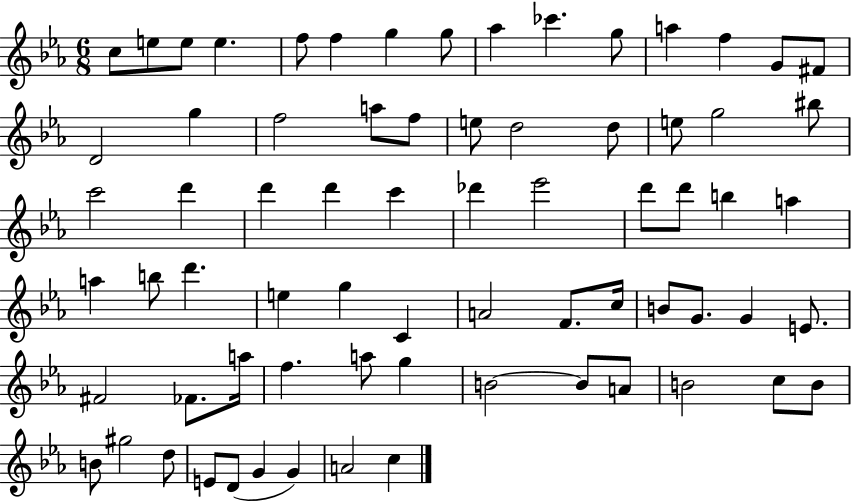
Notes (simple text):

C5/e E5/e E5/e E5/q. F5/e F5/q G5/q G5/e Ab5/q Cb6/q. G5/e A5/q F5/q G4/e F#4/e D4/h G5/q F5/h A5/e F5/e E5/e D5/h D5/e E5/e G5/h B#5/e C6/h D6/q D6/q D6/q C6/q Db6/q Eb6/h D6/e D6/e B5/q A5/q A5/q B5/e D6/q. E5/q G5/q C4/q A4/h F4/e. C5/s B4/e G4/e. G4/q E4/e. F#4/h Fb4/e. A5/s F5/q. A5/e G5/q B4/h B4/e A4/e B4/h C5/e B4/e B4/e G#5/h D5/e E4/e D4/e G4/q G4/q A4/h C5/q